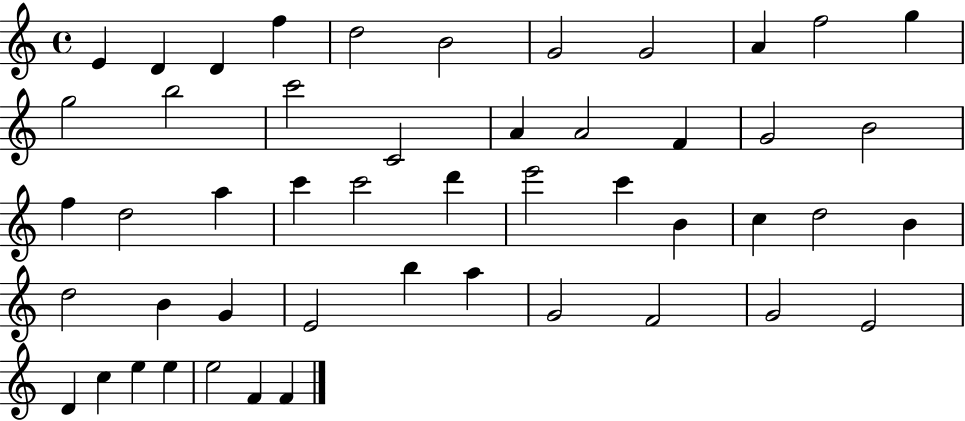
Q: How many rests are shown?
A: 0